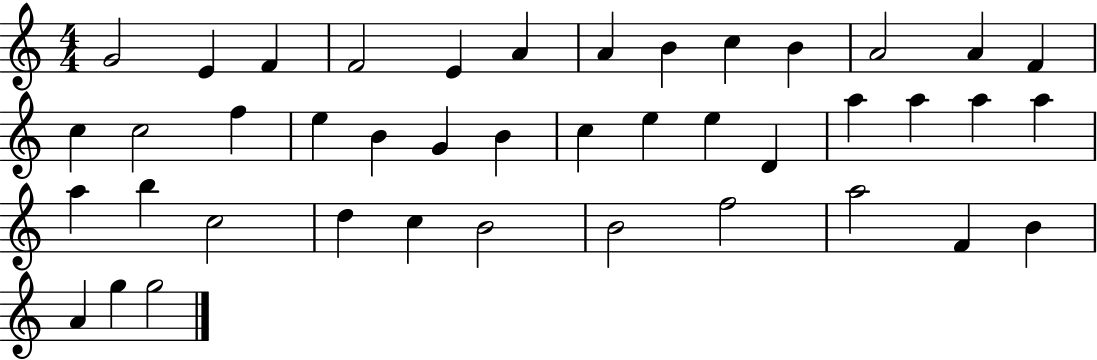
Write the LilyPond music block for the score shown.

{
  \clef treble
  \numericTimeSignature
  \time 4/4
  \key c \major
  g'2 e'4 f'4 | f'2 e'4 a'4 | a'4 b'4 c''4 b'4 | a'2 a'4 f'4 | \break c''4 c''2 f''4 | e''4 b'4 g'4 b'4 | c''4 e''4 e''4 d'4 | a''4 a''4 a''4 a''4 | \break a''4 b''4 c''2 | d''4 c''4 b'2 | b'2 f''2 | a''2 f'4 b'4 | \break a'4 g''4 g''2 | \bar "|."
}